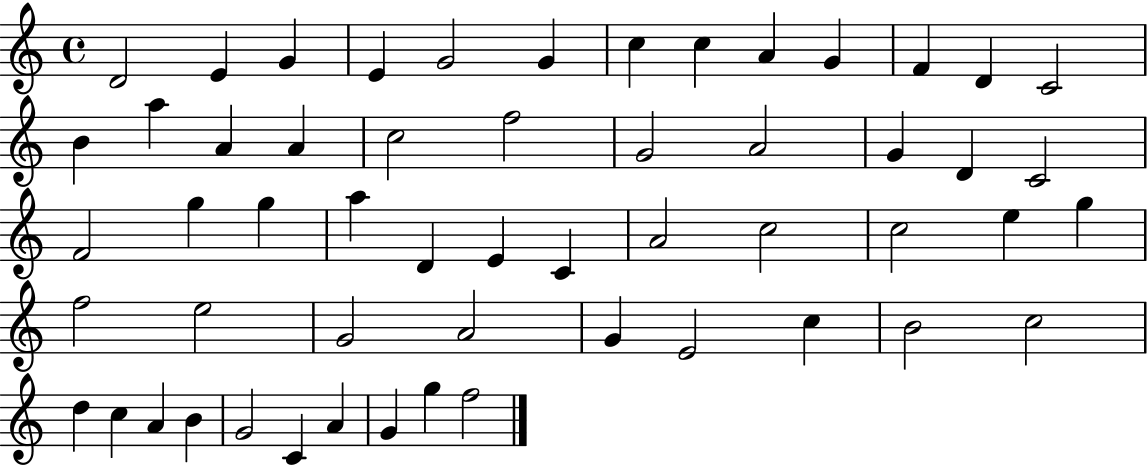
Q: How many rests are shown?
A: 0